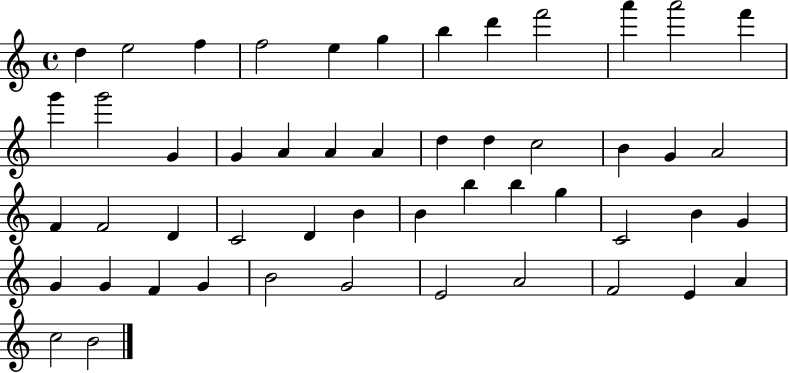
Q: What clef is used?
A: treble